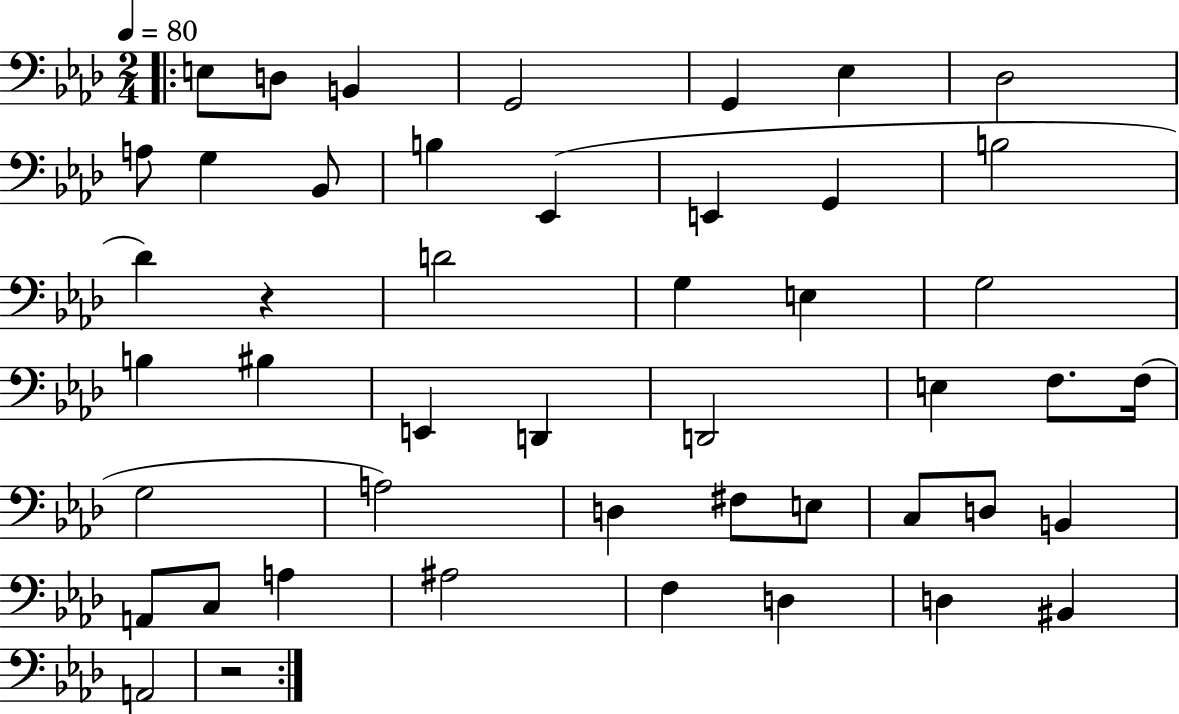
E3/e D3/e B2/q G2/h G2/q Eb3/q Db3/h A3/e G3/q Bb2/e B3/q Eb2/q E2/q G2/q B3/h Db4/q R/q D4/h G3/q E3/q G3/h B3/q B#3/q E2/q D2/q D2/h E3/q F3/e. F3/s G3/h A3/h D3/q F#3/e E3/e C3/e D3/e B2/q A2/e C3/e A3/q A#3/h F3/q D3/q D3/q B#2/q A2/h R/h